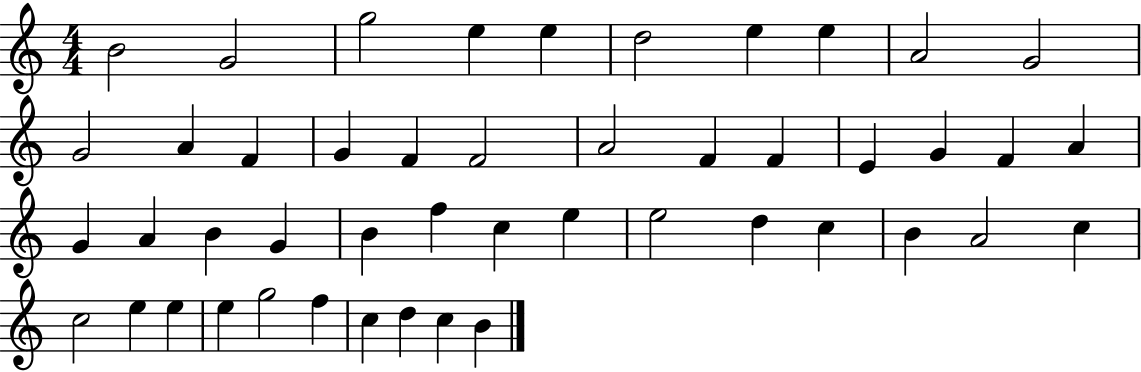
B4/h G4/h G5/h E5/q E5/q D5/h E5/q E5/q A4/h G4/h G4/h A4/q F4/q G4/q F4/q F4/h A4/h F4/q F4/q E4/q G4/q F4/q A4/q G4/q A4/q B4/q G4/q B4/q F5/q C5/q E5/q E5/h D5/q C5/q B4/q A4/h C5/q C5/h E5/q E5/q E5/q G5/h F5/q C5/q D5/q C5/q B4/q